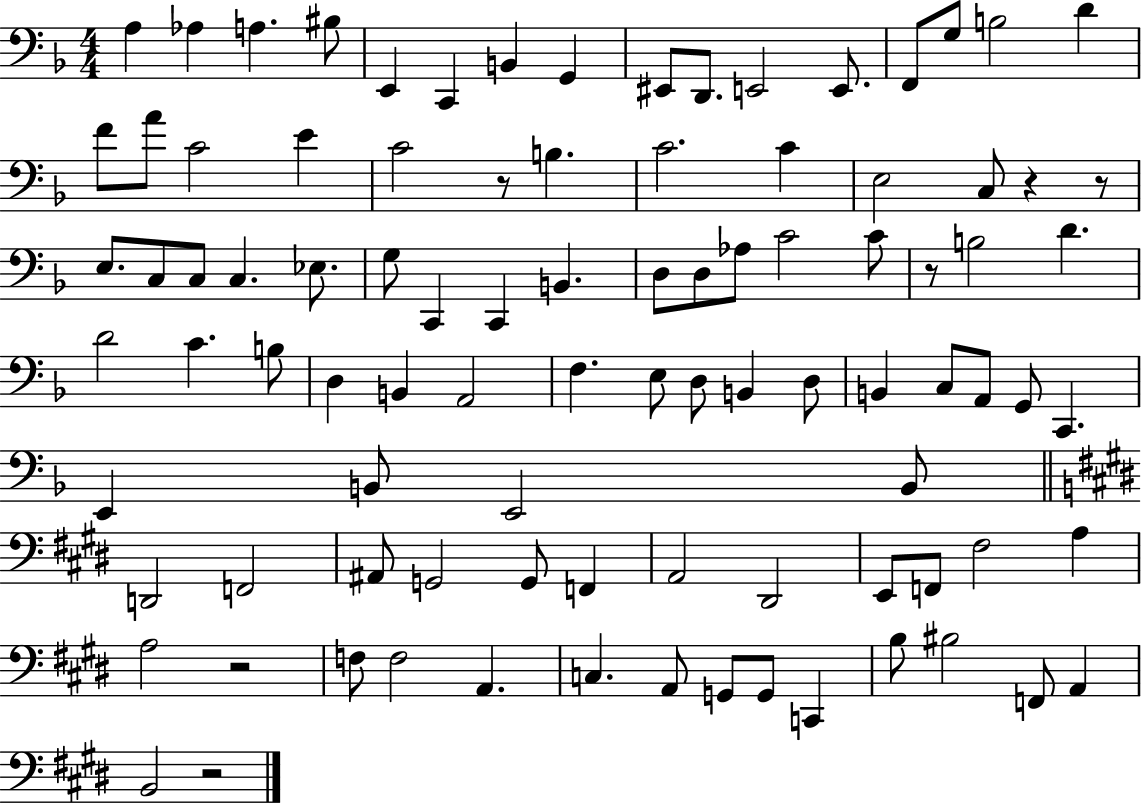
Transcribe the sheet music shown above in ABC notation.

X:1
T:
M:4/4
L:1/8
K:F clef=bass
A,2 _A,2 =A,3 ^B, | E,,2 C,,2 =B,,2 G,,2 | ^E,, D,,3/2 =E,,4 =E,,3/2 | F,, G, =B,4 D2 |
F A C4 E2 | C4 z =B,3 | C6 C2 | E,4 C, z2 z |
E,3/2 C, C, C,3 _E,3/2 | G, C,,2 C,,2 =B,,3 | D, D, _A, C4 C | z =B,4 D3 |
D4 C3 =B, | D,2 =B,,2 A,,4 | F,3 E, D, =B,,2 D, | =B,,2 C, A,, G,, C,,3 |
E,,2 =B,, E,,4 =B,, ||
K:E clef=bass
=D,,4 =F,,4 | ^A,, =G,,4 =G,, =F,,2 | A,,4 D,,4 | E,, =F,, ^F,4 A,2 |
A,4 z4 | =F, =F,4 A,,3 | =C,3 A,, =G,, =G,, =C,,2 | B, ^B,4 =F,, A,,2 |
B,,4 z4 |]